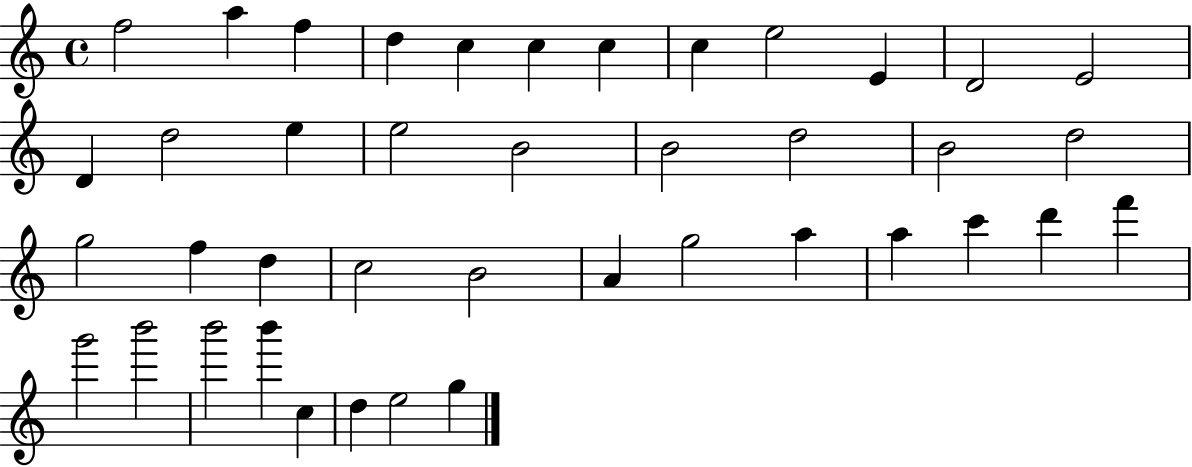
X:1
T:
M:C
L:1/8
K:C
f4 a2 f2 | d2 c2 c2 c2 | c2 e4 E2 | D4 E4 |
D2 d4 e2 | e4 B4 | B4 d4 | B4 d4 |
g4 f2 d2 | c4 B4 | A2 g4 a2 | a2 c'2 d'2 f'2 |
g'4 b'4 | b'4 b'2 c2 | d2 e4 g2 |]